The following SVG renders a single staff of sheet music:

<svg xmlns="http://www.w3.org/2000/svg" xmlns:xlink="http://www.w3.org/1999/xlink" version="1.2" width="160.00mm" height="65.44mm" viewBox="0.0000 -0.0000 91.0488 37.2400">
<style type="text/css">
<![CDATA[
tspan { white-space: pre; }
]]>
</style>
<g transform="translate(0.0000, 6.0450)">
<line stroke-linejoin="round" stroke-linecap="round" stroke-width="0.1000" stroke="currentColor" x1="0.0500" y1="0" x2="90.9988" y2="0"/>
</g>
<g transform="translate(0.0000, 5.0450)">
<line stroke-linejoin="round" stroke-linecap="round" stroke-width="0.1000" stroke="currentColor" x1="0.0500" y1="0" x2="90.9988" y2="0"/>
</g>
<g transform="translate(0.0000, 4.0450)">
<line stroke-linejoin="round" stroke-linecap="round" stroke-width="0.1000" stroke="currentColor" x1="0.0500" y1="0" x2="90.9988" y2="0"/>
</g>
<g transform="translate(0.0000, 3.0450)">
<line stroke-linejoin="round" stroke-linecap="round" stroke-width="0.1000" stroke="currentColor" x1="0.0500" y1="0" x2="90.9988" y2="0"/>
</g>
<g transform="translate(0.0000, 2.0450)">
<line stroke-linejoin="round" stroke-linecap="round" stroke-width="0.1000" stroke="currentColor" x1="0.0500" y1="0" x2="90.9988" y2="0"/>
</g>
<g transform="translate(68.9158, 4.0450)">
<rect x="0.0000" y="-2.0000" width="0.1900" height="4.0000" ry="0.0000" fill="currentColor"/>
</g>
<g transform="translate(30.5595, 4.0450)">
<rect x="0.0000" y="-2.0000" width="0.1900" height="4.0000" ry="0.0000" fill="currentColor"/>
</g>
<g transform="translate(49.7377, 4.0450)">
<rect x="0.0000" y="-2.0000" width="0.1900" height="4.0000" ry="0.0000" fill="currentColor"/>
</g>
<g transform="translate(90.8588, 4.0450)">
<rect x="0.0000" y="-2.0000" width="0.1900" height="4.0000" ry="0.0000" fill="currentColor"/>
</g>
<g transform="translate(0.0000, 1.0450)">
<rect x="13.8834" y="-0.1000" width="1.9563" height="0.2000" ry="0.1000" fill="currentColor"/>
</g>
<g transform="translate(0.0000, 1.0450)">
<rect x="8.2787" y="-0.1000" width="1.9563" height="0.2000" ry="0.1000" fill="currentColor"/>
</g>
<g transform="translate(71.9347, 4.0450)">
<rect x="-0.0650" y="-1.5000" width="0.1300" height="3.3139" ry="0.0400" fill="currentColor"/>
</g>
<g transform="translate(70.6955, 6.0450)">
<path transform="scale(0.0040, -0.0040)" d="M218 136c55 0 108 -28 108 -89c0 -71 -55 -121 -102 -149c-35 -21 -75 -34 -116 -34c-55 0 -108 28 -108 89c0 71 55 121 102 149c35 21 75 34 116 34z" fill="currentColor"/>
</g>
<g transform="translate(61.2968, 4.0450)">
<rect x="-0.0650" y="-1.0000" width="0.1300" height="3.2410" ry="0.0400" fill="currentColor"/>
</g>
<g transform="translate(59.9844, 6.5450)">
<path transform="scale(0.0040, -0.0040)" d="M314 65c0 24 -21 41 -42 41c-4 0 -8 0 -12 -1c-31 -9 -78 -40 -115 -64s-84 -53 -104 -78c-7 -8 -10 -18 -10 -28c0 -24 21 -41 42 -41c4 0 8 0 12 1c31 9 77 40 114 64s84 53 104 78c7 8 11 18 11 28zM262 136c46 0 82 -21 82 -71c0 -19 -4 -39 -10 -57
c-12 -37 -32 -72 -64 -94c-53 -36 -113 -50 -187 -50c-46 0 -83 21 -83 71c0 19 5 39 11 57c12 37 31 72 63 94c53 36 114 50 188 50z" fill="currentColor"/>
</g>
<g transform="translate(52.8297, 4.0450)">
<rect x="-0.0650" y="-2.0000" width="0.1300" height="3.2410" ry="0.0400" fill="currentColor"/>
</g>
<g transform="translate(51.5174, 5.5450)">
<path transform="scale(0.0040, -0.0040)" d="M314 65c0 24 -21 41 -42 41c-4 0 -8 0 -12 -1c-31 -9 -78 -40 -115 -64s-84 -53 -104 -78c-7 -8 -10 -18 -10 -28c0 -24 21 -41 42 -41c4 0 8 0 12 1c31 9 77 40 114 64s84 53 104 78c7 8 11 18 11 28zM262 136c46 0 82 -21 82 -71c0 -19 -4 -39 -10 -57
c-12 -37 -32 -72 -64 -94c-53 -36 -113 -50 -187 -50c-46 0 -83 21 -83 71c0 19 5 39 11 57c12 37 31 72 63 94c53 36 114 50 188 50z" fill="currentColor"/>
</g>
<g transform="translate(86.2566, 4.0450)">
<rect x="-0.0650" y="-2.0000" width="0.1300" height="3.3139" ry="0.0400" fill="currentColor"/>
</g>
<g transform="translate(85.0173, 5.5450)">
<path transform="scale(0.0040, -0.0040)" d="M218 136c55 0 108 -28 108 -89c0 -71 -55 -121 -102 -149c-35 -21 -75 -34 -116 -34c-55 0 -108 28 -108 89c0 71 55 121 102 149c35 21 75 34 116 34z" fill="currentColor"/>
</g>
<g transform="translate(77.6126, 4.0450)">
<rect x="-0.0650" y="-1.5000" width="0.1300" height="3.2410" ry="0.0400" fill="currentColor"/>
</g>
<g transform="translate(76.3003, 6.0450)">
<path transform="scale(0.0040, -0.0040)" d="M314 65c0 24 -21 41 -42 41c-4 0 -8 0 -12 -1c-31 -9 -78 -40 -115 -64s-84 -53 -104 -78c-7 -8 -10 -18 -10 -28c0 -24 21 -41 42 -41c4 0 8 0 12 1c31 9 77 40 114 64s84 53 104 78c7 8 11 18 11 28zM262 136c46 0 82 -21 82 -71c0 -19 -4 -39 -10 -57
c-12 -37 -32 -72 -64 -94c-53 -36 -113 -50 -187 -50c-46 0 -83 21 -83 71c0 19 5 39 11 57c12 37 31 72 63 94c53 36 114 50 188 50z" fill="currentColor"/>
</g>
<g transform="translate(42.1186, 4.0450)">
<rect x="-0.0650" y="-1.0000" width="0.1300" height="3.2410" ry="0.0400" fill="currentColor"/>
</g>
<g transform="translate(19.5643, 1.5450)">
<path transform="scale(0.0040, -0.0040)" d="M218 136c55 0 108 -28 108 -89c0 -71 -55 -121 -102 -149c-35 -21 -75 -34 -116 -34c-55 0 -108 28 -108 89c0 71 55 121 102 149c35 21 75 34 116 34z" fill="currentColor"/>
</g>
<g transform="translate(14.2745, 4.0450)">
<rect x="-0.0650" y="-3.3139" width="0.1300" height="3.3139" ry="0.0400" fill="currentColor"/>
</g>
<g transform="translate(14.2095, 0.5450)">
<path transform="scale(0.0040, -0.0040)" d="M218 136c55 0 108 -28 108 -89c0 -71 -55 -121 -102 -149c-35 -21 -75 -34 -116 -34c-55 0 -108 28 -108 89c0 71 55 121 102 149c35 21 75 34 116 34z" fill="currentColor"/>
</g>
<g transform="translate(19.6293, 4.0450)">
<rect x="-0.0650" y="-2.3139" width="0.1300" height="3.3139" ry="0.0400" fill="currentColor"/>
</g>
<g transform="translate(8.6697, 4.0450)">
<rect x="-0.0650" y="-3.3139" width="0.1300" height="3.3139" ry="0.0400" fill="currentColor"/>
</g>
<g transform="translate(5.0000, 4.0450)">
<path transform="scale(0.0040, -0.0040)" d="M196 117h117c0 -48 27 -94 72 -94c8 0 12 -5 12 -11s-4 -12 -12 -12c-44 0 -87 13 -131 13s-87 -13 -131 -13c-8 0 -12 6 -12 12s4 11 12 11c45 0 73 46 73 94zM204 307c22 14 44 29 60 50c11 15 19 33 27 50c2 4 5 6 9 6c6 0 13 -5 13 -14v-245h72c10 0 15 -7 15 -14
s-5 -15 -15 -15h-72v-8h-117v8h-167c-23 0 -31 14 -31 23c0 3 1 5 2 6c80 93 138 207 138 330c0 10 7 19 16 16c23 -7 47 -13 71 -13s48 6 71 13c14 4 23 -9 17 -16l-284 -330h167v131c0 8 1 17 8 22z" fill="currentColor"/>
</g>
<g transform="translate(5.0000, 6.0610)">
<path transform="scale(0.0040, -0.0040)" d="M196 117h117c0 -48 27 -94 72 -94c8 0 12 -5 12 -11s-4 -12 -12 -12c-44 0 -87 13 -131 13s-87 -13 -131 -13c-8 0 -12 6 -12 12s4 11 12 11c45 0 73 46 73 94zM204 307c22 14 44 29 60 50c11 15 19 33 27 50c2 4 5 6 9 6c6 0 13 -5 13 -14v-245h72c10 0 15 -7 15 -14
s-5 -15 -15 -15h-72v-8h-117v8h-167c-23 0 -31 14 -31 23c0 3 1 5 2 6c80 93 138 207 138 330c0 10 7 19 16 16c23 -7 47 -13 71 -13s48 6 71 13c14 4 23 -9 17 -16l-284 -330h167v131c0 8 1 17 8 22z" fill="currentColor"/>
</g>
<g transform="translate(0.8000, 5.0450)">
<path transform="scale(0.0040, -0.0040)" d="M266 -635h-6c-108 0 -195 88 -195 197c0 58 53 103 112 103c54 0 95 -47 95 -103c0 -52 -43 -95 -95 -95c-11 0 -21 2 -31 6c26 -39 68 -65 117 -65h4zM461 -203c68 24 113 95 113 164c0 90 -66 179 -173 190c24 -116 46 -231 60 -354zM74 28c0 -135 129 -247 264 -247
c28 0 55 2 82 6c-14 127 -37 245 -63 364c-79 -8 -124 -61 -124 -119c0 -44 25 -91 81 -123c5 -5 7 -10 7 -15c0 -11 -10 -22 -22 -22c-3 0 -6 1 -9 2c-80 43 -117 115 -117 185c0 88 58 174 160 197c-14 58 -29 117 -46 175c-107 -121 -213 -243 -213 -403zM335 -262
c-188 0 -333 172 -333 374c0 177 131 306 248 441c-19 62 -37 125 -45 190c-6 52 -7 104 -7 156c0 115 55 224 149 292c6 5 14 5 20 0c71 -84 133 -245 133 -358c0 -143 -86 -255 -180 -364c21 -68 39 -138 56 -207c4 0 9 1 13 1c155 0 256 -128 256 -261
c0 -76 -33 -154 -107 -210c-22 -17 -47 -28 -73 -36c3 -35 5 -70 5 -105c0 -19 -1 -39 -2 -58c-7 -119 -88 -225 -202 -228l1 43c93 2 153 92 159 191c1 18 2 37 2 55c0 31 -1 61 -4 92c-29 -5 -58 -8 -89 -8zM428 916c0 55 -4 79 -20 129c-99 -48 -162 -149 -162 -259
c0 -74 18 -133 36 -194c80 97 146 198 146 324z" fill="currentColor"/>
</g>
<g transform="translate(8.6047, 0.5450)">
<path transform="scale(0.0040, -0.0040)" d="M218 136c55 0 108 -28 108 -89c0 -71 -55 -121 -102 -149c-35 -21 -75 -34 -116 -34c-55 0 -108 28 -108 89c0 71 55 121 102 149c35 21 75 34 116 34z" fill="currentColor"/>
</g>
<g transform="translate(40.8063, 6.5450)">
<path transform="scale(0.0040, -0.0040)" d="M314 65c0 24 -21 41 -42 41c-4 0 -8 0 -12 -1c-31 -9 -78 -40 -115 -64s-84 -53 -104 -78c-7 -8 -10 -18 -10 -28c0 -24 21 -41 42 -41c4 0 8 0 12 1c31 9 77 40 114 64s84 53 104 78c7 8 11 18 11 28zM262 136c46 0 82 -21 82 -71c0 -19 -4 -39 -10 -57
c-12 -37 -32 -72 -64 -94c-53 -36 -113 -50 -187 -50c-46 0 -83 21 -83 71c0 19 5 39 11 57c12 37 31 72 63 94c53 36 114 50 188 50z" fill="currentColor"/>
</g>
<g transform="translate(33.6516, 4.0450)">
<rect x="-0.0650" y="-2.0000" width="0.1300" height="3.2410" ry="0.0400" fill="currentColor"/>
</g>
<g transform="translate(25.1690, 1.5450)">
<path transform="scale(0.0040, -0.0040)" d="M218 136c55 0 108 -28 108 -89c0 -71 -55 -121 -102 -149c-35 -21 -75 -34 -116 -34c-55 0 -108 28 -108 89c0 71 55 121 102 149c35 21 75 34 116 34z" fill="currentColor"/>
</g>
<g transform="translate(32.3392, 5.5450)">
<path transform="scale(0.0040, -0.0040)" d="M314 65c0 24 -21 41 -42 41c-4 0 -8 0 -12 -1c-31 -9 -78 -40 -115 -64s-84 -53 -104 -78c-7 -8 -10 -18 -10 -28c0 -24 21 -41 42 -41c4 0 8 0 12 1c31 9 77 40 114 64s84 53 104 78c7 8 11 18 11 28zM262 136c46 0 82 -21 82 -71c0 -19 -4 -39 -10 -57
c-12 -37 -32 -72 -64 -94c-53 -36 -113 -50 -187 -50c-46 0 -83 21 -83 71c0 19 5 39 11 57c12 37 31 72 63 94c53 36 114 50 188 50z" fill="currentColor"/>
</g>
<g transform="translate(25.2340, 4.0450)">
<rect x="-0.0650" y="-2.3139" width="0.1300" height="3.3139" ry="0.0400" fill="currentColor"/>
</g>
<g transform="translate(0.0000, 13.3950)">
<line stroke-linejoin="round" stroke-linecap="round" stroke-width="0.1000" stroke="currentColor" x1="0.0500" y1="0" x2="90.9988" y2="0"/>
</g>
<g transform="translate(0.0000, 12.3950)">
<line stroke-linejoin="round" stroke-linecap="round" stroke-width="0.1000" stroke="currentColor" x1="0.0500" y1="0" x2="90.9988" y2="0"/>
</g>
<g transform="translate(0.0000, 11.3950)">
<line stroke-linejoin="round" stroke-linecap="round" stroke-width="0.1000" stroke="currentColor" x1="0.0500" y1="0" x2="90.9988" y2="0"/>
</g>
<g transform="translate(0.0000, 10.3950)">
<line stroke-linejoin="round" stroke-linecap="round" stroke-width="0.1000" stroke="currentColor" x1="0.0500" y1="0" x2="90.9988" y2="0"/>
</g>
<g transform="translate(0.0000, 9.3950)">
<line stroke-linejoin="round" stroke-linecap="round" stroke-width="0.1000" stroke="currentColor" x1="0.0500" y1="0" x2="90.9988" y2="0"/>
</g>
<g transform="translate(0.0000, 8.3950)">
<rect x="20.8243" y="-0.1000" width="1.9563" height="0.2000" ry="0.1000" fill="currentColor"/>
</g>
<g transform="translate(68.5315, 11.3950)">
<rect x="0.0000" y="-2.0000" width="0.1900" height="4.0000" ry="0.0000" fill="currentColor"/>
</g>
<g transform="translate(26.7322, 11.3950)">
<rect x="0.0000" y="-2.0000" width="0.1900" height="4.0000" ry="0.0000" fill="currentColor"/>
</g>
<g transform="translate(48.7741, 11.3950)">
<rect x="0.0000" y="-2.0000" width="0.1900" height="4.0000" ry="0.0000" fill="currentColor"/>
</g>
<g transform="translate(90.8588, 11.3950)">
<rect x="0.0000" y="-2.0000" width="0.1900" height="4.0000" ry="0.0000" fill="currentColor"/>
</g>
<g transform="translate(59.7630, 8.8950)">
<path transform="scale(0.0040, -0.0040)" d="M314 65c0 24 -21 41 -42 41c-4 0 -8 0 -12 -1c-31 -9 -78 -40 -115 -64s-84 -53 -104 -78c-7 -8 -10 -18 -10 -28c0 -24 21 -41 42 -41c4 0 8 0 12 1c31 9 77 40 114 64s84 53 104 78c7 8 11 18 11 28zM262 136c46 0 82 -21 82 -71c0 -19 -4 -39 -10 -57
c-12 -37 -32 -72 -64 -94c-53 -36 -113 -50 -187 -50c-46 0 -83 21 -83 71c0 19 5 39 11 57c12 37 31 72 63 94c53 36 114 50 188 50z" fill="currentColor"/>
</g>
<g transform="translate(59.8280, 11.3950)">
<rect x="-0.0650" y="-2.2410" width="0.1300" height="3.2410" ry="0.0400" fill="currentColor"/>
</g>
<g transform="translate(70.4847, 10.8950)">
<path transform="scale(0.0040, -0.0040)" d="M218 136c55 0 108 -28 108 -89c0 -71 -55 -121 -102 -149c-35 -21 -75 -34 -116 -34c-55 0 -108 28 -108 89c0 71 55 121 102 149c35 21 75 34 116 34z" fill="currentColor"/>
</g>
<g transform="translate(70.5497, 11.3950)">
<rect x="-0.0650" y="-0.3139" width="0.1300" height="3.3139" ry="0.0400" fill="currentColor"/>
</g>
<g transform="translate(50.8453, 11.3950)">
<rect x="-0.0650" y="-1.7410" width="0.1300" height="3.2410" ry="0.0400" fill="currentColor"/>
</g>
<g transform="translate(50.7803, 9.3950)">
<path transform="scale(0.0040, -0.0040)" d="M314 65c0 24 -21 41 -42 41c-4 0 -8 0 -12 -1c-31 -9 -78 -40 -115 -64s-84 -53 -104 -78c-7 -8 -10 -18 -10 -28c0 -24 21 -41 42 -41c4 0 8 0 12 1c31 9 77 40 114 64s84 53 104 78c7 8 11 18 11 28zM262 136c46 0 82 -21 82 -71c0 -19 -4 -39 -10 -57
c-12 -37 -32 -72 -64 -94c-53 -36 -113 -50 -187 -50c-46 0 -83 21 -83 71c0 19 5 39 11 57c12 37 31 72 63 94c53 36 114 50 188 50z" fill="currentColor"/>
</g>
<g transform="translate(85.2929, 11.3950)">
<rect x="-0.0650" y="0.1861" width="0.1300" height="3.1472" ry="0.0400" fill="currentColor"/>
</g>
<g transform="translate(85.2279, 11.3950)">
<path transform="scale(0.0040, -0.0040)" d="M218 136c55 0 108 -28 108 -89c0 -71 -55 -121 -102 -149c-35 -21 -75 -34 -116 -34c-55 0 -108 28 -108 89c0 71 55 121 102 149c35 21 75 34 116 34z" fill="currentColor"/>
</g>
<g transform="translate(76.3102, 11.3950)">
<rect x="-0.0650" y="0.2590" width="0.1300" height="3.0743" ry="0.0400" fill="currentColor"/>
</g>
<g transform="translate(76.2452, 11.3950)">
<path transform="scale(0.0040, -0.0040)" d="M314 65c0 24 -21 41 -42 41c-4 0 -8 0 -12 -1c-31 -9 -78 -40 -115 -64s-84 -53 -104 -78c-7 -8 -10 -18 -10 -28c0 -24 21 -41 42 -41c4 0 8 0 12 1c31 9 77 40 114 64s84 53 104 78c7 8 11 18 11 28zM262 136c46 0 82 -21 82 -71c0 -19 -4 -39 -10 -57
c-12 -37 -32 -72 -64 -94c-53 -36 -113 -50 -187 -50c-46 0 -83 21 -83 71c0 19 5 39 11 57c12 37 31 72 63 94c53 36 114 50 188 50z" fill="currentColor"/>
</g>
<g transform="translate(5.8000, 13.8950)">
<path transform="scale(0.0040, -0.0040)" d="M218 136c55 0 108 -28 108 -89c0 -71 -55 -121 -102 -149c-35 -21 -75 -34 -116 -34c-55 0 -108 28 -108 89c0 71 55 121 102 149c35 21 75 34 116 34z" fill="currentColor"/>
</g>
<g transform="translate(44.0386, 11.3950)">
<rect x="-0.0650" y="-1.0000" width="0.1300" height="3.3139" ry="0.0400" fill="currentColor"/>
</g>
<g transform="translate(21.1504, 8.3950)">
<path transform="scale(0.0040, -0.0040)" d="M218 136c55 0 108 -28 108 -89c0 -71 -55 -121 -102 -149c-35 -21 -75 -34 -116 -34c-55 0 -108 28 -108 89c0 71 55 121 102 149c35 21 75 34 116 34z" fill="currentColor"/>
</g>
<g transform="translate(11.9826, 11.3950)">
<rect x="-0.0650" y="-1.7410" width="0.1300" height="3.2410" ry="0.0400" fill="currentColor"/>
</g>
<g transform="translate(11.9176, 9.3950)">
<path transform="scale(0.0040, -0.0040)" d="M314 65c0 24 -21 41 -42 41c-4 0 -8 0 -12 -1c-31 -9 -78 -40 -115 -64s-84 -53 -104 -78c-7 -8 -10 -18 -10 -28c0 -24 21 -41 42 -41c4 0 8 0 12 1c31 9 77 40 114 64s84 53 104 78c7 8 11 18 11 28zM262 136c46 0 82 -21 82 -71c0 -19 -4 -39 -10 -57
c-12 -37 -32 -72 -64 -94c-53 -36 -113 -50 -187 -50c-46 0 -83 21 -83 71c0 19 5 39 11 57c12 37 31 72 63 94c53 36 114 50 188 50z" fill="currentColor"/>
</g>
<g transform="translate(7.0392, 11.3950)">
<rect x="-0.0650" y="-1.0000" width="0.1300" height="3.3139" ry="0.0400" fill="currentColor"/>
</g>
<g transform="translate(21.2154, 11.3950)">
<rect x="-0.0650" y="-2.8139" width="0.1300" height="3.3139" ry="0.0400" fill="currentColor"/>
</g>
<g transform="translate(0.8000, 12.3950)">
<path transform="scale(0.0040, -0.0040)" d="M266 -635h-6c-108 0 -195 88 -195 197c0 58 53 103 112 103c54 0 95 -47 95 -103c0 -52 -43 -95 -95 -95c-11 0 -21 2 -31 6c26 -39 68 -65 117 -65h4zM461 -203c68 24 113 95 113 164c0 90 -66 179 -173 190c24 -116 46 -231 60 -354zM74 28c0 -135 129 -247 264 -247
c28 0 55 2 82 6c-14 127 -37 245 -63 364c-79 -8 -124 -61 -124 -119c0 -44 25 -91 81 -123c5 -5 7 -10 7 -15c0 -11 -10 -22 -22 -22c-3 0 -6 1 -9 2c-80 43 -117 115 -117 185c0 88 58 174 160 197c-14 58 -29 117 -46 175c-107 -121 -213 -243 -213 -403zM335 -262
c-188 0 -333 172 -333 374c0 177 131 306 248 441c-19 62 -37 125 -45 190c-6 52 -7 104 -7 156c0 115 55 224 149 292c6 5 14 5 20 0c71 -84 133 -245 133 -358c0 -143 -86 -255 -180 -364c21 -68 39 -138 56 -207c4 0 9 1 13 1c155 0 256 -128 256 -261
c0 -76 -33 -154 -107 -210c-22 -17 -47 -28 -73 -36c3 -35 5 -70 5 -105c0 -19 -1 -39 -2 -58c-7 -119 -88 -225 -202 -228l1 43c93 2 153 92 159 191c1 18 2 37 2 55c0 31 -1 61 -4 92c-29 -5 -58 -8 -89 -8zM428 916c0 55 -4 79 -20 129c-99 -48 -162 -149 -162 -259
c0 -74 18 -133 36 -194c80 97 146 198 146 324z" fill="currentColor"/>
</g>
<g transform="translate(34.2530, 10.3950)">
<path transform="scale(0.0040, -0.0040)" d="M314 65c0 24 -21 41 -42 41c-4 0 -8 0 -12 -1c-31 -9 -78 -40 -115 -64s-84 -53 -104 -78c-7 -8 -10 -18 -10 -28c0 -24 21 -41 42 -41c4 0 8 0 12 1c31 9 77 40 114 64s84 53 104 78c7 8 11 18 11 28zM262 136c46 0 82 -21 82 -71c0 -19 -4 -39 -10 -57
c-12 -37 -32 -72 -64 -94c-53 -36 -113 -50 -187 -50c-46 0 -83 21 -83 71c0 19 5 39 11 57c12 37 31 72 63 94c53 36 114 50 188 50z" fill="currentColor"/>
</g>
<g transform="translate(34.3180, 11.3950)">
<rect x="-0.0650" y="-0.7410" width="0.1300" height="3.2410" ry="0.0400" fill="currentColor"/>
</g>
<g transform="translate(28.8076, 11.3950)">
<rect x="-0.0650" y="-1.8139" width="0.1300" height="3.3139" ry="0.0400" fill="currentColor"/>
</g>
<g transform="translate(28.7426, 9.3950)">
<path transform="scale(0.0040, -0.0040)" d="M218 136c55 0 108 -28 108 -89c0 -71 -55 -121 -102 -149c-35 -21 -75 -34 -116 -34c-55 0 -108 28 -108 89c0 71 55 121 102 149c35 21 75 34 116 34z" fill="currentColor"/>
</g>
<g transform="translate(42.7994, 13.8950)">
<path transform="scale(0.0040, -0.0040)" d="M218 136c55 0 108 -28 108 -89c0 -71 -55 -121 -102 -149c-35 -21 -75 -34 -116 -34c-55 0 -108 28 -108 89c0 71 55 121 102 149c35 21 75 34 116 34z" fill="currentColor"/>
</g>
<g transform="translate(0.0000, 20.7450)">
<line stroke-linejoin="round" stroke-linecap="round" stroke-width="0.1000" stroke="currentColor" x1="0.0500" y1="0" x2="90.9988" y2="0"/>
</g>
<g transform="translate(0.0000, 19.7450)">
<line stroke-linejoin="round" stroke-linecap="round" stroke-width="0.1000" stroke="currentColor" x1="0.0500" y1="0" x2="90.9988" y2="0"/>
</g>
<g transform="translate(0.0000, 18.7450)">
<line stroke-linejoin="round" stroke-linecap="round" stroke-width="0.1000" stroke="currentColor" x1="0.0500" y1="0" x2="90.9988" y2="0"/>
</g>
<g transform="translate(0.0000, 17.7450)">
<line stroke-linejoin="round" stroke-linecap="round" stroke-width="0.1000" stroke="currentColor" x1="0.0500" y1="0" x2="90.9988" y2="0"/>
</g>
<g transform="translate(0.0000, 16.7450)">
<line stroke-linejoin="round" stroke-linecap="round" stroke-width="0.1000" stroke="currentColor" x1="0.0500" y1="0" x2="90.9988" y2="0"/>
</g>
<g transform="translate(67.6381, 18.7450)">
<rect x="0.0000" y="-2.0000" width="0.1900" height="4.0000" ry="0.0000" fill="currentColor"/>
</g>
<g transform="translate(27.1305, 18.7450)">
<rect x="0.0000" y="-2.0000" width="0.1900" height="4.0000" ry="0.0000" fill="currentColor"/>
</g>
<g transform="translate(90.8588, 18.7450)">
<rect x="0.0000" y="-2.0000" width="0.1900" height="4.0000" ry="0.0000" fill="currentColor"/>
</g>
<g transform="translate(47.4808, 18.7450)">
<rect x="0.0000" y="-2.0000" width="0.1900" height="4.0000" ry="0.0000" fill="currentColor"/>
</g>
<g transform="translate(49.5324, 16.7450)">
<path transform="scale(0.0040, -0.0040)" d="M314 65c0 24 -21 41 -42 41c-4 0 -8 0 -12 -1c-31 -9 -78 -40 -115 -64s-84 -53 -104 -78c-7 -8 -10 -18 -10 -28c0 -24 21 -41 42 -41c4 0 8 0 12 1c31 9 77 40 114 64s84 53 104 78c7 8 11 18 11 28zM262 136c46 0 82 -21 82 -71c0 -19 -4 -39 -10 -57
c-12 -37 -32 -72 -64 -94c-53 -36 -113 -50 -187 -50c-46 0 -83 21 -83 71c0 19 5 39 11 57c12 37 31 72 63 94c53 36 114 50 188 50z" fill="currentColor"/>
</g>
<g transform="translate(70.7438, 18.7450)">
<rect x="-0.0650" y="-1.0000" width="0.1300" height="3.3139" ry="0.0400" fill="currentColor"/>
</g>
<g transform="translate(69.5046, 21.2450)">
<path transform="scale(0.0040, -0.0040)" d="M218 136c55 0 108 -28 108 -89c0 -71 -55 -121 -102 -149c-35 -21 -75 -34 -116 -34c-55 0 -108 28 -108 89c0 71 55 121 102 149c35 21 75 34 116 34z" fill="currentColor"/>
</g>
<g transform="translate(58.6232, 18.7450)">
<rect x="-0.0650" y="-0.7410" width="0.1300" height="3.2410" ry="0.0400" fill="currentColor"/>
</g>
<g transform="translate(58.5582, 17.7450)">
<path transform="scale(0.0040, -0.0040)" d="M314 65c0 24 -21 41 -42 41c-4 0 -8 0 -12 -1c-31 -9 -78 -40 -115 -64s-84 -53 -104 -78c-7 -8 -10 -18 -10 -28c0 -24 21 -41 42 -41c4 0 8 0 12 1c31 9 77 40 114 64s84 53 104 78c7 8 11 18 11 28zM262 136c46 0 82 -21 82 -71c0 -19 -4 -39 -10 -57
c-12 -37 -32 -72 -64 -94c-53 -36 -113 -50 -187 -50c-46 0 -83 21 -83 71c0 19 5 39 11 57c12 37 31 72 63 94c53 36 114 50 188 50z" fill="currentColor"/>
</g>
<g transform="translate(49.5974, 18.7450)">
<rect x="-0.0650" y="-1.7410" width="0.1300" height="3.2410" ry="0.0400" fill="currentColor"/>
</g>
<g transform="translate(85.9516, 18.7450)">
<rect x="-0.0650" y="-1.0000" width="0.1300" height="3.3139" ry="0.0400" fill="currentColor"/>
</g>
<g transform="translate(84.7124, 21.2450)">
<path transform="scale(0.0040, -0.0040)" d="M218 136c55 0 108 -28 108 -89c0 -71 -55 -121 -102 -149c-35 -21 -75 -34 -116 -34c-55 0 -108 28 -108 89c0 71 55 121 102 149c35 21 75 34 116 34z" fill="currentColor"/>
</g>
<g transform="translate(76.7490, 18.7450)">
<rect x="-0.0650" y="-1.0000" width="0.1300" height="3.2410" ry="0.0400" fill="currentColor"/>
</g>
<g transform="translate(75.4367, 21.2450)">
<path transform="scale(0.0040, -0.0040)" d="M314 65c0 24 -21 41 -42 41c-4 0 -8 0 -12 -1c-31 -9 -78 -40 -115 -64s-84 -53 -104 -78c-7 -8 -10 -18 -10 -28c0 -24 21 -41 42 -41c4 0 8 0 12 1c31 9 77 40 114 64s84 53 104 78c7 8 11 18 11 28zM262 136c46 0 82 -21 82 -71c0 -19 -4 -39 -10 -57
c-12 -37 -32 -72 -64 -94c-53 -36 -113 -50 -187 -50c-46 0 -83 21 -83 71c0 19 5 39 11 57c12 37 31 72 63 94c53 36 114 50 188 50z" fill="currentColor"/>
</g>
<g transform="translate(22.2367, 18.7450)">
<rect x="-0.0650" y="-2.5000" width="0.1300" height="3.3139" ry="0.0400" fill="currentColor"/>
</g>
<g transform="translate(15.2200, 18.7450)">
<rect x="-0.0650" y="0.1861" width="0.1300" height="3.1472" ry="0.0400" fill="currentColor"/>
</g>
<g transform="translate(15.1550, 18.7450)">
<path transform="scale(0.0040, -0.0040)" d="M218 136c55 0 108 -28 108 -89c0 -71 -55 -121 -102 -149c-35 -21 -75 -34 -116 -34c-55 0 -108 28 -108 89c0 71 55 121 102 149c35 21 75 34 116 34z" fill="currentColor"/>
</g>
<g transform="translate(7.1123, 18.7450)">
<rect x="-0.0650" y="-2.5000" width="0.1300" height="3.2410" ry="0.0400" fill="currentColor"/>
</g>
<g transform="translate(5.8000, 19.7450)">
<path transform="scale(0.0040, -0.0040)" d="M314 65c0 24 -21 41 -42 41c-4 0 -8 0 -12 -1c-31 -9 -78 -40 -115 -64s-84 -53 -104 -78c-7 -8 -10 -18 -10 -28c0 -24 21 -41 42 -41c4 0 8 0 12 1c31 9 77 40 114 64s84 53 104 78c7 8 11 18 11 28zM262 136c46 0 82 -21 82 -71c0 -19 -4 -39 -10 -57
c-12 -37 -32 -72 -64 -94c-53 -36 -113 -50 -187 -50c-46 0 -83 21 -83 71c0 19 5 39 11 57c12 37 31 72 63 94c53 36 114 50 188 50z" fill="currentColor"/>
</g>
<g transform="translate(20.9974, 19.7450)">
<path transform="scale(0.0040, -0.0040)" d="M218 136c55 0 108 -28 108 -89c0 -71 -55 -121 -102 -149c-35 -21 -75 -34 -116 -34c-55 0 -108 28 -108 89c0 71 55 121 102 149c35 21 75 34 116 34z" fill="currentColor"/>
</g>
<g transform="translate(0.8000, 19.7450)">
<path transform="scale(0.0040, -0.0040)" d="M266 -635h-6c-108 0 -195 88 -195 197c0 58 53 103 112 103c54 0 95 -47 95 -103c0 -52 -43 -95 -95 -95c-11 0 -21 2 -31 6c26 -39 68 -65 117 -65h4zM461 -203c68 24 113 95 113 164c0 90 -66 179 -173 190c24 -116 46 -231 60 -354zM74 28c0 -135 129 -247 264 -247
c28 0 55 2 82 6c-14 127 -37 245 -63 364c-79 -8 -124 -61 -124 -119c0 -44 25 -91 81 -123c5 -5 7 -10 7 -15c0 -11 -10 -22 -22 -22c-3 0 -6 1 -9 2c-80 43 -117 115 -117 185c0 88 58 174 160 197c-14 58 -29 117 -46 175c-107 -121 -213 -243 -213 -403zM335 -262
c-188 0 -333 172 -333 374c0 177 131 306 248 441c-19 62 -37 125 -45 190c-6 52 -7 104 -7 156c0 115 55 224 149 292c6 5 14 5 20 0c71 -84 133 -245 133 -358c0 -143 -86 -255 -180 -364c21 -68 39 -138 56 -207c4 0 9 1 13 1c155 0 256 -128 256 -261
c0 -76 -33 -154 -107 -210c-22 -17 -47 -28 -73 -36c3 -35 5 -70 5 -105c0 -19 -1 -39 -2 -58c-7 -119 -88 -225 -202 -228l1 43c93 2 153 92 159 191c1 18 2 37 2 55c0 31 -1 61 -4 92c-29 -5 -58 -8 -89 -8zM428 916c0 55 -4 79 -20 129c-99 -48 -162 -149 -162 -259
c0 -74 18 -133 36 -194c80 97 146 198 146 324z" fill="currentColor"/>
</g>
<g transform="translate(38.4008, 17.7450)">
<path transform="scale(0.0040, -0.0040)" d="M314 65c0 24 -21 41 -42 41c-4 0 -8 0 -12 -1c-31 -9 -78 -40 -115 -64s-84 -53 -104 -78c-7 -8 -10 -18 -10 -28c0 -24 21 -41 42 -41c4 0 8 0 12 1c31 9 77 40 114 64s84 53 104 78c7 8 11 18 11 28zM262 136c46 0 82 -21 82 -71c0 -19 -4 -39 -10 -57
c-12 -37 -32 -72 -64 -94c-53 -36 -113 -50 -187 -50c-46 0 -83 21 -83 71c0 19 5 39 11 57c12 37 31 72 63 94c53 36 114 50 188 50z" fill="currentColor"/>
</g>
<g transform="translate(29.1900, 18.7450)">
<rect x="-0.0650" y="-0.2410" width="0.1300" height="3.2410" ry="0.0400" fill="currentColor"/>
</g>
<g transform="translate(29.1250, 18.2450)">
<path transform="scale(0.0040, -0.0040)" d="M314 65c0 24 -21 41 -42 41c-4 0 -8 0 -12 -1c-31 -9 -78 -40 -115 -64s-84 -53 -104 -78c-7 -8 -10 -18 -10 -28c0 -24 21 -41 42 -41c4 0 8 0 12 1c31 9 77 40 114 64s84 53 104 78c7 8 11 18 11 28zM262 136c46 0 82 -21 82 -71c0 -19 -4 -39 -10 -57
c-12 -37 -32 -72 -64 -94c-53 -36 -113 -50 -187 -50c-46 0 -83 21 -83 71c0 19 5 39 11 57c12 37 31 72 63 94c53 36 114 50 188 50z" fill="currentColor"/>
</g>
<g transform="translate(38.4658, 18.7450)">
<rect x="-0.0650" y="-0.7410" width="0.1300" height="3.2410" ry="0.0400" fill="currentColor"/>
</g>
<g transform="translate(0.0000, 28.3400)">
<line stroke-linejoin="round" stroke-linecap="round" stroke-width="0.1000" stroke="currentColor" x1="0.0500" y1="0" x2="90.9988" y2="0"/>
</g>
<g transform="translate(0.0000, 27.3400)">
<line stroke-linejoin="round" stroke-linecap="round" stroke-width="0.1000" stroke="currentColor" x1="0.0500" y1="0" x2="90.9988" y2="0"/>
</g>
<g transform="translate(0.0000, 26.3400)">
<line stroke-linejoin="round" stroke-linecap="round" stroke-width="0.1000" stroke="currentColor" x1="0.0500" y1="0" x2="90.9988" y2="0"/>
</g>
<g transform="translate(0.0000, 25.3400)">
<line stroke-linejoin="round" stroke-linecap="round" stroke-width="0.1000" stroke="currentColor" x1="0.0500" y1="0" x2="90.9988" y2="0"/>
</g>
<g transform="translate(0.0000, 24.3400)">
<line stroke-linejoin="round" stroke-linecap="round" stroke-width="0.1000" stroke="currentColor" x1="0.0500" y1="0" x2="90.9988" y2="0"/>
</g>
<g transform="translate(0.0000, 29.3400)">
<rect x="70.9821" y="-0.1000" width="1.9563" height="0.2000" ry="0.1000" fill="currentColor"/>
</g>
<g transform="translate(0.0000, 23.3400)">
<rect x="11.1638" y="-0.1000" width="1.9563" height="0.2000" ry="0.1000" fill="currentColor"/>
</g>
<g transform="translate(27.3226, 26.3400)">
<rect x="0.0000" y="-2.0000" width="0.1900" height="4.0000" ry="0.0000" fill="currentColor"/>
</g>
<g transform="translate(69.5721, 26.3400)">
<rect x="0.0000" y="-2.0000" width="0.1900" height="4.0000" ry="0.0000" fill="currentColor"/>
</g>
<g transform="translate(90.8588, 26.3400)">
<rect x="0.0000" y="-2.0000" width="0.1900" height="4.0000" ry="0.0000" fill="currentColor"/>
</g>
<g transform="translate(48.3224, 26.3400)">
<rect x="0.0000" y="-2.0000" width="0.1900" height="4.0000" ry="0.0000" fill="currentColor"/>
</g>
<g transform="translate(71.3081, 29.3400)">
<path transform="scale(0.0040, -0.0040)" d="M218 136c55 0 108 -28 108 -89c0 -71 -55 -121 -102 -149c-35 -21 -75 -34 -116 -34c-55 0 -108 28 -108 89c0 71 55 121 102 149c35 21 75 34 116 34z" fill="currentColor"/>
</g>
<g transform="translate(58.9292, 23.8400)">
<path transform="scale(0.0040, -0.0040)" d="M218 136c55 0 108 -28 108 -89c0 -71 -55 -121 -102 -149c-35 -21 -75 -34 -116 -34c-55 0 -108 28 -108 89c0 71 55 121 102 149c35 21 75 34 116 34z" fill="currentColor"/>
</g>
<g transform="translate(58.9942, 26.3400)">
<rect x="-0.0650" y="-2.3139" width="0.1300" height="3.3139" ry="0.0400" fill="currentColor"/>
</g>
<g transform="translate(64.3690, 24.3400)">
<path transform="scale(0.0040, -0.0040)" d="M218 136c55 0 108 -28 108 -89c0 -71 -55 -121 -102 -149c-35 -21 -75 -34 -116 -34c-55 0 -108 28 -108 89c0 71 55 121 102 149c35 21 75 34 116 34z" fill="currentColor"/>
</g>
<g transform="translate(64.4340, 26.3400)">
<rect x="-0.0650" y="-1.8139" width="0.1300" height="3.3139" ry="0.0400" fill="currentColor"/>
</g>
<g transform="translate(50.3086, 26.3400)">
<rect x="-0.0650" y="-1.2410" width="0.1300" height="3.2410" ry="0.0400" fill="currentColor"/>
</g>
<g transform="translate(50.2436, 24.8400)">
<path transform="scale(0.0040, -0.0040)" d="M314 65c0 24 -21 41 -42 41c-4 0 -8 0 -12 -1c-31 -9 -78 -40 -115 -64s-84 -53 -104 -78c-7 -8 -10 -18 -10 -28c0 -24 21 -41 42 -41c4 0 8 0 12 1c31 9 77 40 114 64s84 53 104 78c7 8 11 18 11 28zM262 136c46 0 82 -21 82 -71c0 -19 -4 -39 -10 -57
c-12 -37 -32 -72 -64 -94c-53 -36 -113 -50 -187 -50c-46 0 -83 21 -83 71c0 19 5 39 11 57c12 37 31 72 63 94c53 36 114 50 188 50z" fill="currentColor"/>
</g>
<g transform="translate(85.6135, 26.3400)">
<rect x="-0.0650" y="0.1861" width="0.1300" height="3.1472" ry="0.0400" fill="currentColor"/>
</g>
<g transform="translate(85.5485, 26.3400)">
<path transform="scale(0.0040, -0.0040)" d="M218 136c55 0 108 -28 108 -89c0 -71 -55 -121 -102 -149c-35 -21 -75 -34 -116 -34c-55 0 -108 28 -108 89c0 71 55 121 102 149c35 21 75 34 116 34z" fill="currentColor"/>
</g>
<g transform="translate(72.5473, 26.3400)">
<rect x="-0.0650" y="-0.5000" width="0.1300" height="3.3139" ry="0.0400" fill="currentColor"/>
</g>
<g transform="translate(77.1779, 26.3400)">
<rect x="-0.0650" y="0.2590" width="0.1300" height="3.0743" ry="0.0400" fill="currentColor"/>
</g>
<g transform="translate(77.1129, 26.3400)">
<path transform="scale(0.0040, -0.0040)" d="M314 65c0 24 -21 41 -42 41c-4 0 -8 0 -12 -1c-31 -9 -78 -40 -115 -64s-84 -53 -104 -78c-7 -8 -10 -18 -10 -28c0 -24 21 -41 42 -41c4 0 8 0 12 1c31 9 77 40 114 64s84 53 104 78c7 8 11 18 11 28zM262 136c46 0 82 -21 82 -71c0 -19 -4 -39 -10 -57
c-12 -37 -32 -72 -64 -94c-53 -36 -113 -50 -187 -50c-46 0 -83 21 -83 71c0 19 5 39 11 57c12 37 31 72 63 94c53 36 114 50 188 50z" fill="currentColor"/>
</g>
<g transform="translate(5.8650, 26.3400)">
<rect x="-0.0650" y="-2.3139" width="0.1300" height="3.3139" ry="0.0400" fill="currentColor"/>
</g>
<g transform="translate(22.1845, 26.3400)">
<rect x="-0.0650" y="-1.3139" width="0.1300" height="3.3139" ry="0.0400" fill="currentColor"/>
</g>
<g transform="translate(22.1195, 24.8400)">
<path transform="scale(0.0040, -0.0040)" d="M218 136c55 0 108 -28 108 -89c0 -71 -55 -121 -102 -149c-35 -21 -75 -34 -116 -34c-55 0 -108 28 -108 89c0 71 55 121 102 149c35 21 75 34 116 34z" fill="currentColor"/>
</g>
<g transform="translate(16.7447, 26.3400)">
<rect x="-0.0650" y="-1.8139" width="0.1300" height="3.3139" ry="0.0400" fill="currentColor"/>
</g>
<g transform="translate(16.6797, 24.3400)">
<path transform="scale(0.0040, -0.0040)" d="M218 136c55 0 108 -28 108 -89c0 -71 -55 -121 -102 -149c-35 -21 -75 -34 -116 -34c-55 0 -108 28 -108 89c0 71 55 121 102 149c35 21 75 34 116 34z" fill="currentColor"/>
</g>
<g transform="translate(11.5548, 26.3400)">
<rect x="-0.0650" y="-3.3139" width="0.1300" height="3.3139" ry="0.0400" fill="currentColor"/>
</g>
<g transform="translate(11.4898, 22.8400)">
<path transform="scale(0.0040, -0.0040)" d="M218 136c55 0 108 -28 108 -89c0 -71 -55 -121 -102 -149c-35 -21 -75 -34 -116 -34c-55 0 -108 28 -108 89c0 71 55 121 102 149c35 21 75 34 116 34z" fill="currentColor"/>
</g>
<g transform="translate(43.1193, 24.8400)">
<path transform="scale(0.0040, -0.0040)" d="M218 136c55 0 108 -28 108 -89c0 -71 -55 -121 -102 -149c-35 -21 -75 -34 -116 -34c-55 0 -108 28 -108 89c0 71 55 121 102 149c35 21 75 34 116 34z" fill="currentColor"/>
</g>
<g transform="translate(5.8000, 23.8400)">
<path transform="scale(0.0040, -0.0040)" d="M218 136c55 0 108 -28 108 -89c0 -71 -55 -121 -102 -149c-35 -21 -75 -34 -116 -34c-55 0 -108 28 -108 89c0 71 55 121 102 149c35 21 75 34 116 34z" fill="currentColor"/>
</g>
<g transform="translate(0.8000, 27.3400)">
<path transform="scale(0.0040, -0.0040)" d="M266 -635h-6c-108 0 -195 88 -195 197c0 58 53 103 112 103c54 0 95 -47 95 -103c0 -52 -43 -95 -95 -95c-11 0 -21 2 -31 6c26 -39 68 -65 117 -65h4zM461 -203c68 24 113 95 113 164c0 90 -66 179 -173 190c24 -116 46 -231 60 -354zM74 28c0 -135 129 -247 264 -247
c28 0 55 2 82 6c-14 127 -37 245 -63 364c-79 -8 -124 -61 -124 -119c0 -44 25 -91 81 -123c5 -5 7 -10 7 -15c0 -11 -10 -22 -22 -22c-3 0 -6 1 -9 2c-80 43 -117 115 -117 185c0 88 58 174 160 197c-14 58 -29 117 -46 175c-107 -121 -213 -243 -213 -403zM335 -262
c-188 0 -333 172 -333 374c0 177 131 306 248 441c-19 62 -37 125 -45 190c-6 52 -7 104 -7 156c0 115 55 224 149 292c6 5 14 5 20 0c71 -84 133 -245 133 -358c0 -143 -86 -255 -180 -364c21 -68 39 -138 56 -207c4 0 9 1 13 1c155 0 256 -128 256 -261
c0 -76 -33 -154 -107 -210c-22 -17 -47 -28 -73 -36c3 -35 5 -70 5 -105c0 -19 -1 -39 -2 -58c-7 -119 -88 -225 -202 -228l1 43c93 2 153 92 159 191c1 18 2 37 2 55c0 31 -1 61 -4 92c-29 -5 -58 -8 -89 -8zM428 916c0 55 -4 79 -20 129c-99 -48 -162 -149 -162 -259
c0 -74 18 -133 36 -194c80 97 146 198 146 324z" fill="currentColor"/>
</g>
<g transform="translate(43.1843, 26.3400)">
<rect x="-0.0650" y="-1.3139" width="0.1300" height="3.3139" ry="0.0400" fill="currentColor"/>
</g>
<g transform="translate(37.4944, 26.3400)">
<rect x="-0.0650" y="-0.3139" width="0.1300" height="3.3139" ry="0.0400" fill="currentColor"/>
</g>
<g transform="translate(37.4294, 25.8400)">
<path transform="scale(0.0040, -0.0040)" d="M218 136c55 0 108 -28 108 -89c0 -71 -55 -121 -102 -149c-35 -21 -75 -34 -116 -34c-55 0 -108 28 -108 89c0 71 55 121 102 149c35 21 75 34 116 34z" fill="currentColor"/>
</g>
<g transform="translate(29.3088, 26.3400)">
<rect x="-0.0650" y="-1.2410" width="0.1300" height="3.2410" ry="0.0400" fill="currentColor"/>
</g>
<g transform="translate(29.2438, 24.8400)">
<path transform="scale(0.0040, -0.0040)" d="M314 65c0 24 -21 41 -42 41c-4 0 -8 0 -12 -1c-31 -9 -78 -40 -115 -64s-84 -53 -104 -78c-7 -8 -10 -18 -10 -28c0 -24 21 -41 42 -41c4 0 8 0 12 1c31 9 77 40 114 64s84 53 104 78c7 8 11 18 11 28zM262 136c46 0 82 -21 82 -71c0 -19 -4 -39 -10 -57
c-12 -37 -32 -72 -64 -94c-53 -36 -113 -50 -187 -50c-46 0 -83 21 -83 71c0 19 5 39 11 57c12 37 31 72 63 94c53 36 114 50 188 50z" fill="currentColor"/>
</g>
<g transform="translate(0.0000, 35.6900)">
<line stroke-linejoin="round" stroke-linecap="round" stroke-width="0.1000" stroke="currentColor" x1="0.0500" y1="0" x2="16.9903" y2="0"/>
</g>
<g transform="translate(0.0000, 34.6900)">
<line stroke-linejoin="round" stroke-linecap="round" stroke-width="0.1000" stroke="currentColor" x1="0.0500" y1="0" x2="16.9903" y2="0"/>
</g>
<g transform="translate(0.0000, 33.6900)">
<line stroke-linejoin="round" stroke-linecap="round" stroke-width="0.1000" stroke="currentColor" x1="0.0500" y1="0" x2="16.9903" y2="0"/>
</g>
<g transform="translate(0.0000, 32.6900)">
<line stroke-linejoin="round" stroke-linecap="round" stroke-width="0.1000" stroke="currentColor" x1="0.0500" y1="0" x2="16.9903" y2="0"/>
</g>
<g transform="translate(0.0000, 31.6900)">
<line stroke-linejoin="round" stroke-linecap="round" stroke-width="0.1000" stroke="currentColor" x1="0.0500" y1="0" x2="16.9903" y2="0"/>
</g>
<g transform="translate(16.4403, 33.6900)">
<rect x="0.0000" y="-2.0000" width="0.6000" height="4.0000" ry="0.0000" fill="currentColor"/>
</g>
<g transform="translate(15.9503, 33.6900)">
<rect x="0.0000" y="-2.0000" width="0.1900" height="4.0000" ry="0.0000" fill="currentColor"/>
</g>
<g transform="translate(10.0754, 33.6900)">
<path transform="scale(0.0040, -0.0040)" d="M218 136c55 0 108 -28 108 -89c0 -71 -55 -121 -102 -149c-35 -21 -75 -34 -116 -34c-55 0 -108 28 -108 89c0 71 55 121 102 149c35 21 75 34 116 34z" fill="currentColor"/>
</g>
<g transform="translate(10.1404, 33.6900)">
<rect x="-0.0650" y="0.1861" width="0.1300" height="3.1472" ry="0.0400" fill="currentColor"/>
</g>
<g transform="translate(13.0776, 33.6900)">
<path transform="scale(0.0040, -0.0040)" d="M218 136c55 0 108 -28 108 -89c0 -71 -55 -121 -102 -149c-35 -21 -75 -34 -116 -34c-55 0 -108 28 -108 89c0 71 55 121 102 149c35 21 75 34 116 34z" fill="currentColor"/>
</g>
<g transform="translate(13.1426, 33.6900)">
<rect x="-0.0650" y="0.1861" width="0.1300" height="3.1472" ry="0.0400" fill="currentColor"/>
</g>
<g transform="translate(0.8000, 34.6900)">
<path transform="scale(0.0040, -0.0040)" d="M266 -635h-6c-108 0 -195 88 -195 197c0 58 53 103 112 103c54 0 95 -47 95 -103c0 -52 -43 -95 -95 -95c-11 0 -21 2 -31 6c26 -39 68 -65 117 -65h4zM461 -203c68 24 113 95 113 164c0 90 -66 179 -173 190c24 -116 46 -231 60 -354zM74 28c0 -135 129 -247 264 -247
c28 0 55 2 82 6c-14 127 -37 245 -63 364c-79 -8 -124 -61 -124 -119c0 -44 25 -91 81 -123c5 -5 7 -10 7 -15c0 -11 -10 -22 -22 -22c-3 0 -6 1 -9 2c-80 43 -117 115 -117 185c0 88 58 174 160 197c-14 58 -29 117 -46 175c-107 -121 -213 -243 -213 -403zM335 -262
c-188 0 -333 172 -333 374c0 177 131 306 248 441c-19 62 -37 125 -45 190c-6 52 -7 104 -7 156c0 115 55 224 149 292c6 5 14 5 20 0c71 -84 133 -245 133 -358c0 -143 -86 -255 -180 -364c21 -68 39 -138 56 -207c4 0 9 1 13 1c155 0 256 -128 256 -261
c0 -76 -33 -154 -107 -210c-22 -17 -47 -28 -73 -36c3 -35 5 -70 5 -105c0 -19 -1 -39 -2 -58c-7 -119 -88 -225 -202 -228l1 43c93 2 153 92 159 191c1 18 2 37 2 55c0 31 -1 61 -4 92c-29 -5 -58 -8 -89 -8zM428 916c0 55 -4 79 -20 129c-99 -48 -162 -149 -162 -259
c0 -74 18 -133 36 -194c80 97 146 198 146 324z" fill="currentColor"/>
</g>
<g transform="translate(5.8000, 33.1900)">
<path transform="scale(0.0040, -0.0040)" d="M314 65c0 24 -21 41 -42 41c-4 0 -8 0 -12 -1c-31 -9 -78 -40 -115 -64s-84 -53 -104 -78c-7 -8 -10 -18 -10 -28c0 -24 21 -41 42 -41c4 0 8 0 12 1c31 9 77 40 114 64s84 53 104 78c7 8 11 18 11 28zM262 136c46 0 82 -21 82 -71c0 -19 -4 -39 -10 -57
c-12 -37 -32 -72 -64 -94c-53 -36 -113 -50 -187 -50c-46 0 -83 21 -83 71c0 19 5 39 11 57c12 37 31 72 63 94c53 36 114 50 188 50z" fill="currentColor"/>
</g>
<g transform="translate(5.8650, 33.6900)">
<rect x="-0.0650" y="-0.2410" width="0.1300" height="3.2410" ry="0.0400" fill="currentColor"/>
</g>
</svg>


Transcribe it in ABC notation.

X:1
T:
M:4/4
L:1/8
K:C
b2 b2 g2 g2 | F4 D4 | F4 D4 | E2 E4 F2 |
D2 f4 a2 | f2 d4 D2 | f4 g4 | c2 B4 B2 |
G4 B2 G2 | c4 d4 | f4 d4 | D2 D4 D2 |
g2 b2 f2 e2 | e4 c2 e2 | e4 g2 f2 | C2 B4 B2 |
c4 B2 B2 |]